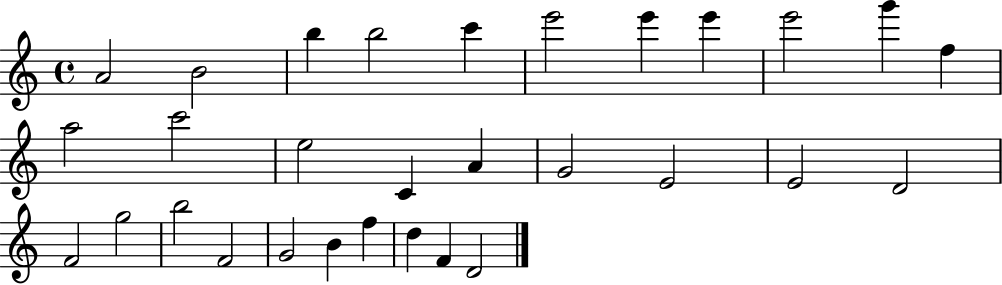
A4/h B4/h B5/q B5/h C6/q E6/h E6/q E6/q E6/h G6/q F5/q A5/h C6/h E5/h C4/q A4/q G4/h E4/h E4/h D4/h F4/h G5/h B5/h F4/h G4/h B4/q F5/q D5/q F4/q D4/h